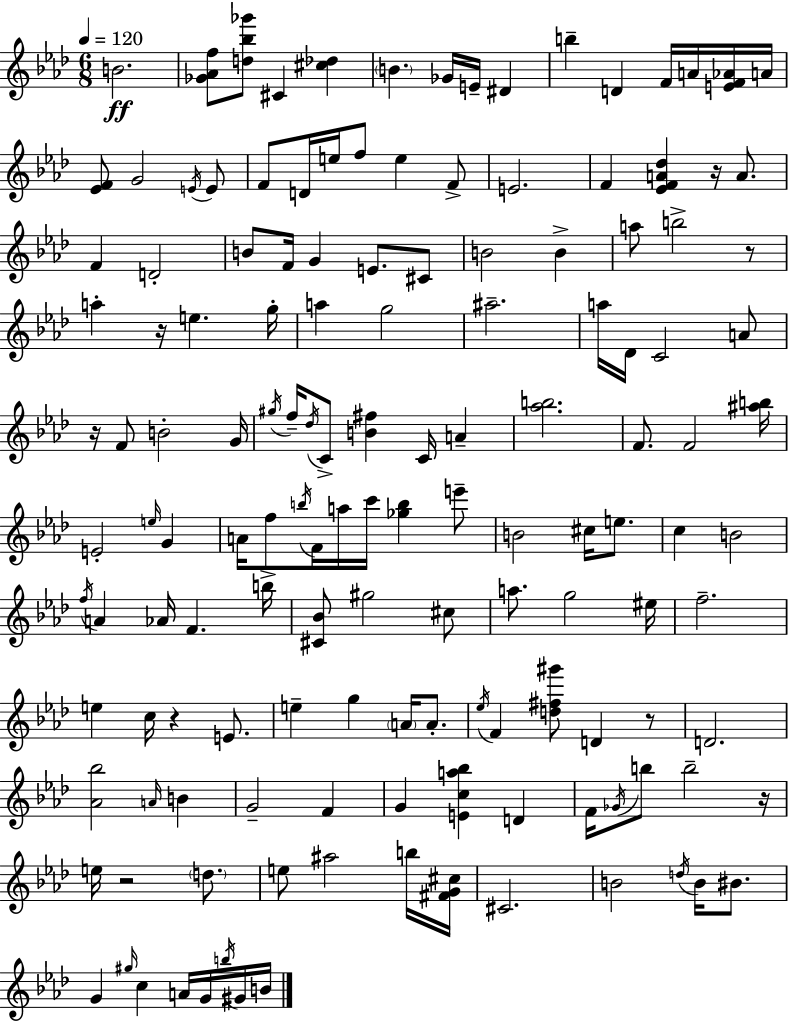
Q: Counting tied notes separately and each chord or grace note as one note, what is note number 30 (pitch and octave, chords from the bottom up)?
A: F4